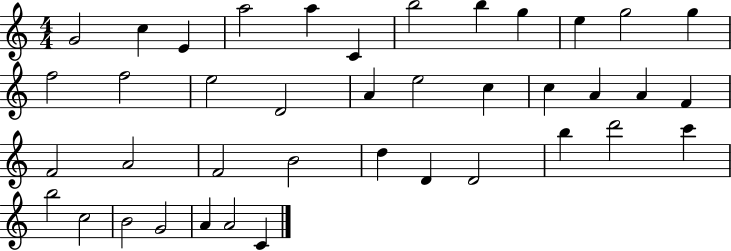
{
  \clef treble
  \numericTimeSignature
  \time 4/4
  \key c \major
  g'2 c''4 e'4 | a''2 a''4 c'4 | b''2 b''4 g''4 | e''4 g''2 g''4 | \break f''2 f''2 | e''2 d'2 | a'4 e''2 c''4 | c''4 a'4 a'4 f'4 | \break f'2 a'2 | f'2 b'2 | d''4 d'4 d'2 | b''4 d'''2 c'''4 | \break b''2 c''2 | b'2 g'2 | a'4 a'2 c'4 | \bar "|."
}